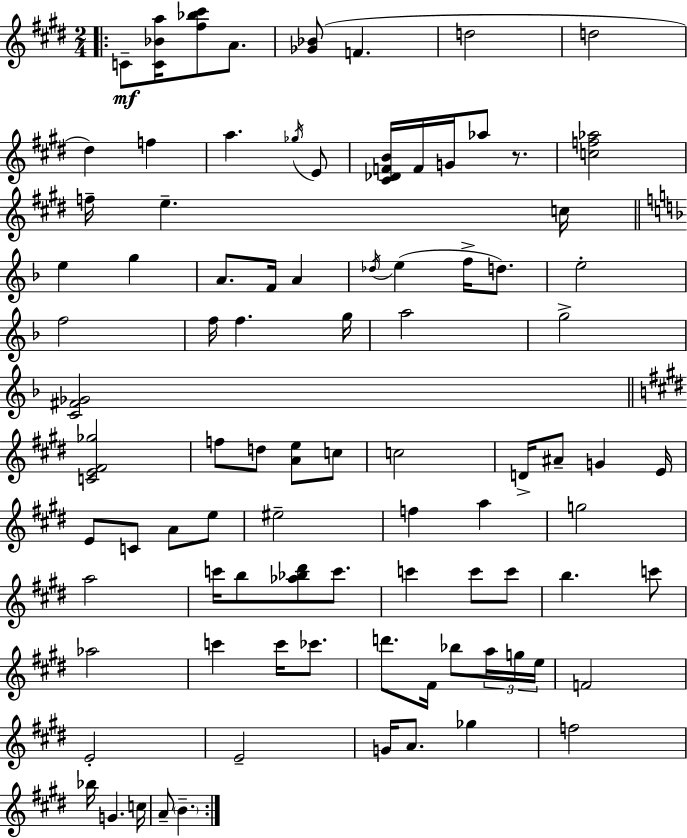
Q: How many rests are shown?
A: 1